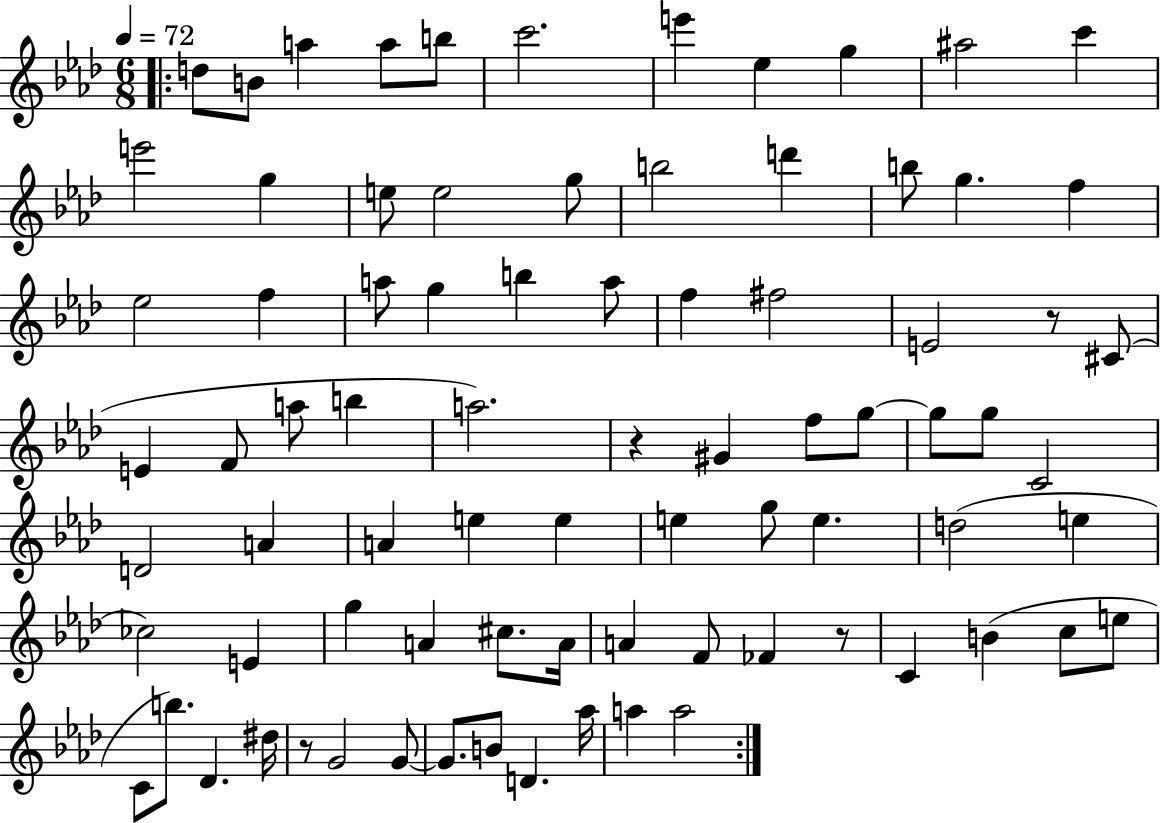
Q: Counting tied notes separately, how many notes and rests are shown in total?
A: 81